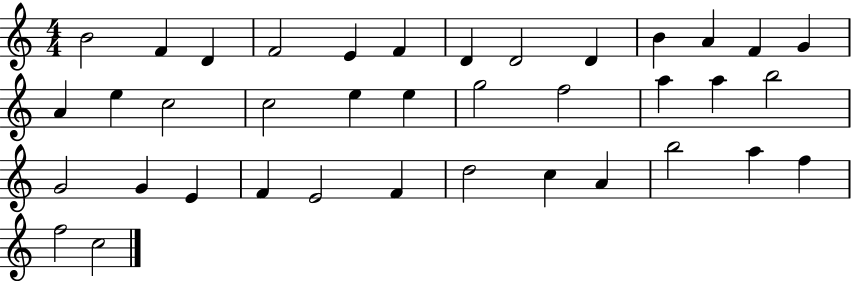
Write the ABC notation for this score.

X:1
T:
M:4/4
L:1/8
K:C
B4 F2 D2 | F4 E2 F2 | D2 D4 D2 | B2 A2 F2 G2 |
A2 e2 c4 | c4 e2 e2 | g4 f4 | a2 a2 b4 |
G4 G2 E2 | F2 E4 F2 | d4 c2 A2 | b4 a2 f2 |
f4 c4 |]